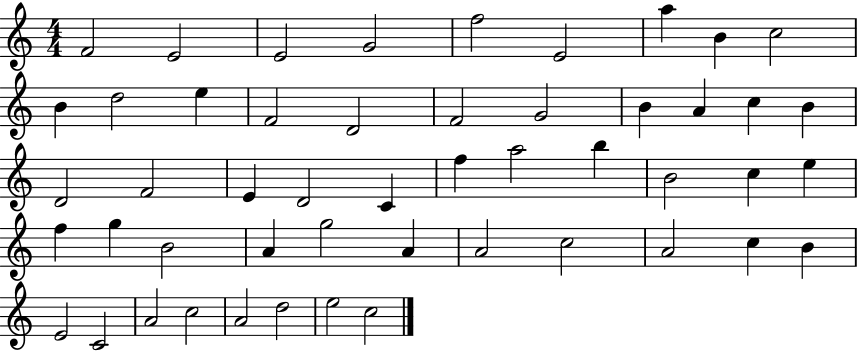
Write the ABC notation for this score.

X:1
T:
M:4/4
L:1/8
K:C
F4 E4 | E4 G4 | f4 E4 | a2 B2 c4 |
B2 d4 e2 | F4 D4 | F4 G4 | B2 A2 c2 B2 |
D4 F4 | E2 D4 C2 | f2 a4 b2 | B4 c2 e2 |
f2 g2 B4 | A2 g4 A2 | A4 c4 | A4 c2 B2 |
E4 C4 | A4 c4 | A4 d4 | e4 c4 |]